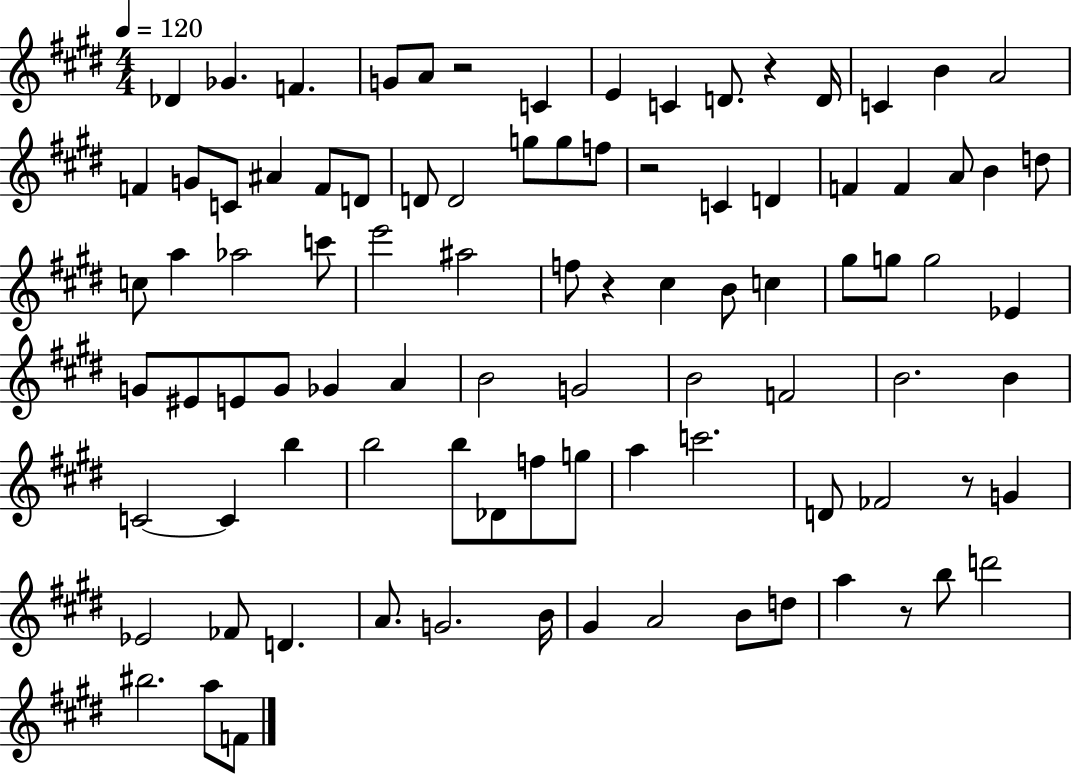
Db4/q Gb4/q. F4/q. G4/e A4/e R/h C4/q E4/q C4/q D4/e. R/q D4/s C4/q B4/q A4/h F4/q G4/e C4/e A#4/q F4/e D4/e D4/e D4/h G5/e G5/e F5/e R/h C4/q D4/q F4/q F4/q A4/e B4/q D5/e C5/e A5/q Ab5/h C6/e E6/h A#5/h F5/e R/q C#5/q B4/e C5/q G#5/e G5/e G5/h Eb4/q G4/e E#4/e E4/e G4/e Gb4/q A4/q B4/h G4/h B4/h F4/h B4/h. B4/q C4/h C4/q B5/q B5/h B5/e Db4/e F5/e G5/e A5/q C6/h. D4/e Fb4/h R/e G4/q Eb4/h Fb4/e D4/q. A4/e. G4/h. B4/s G#4/q A4/h B4/e D5/e A5/q R/e B5/e D6/h B#5/h. A5/e F4/e